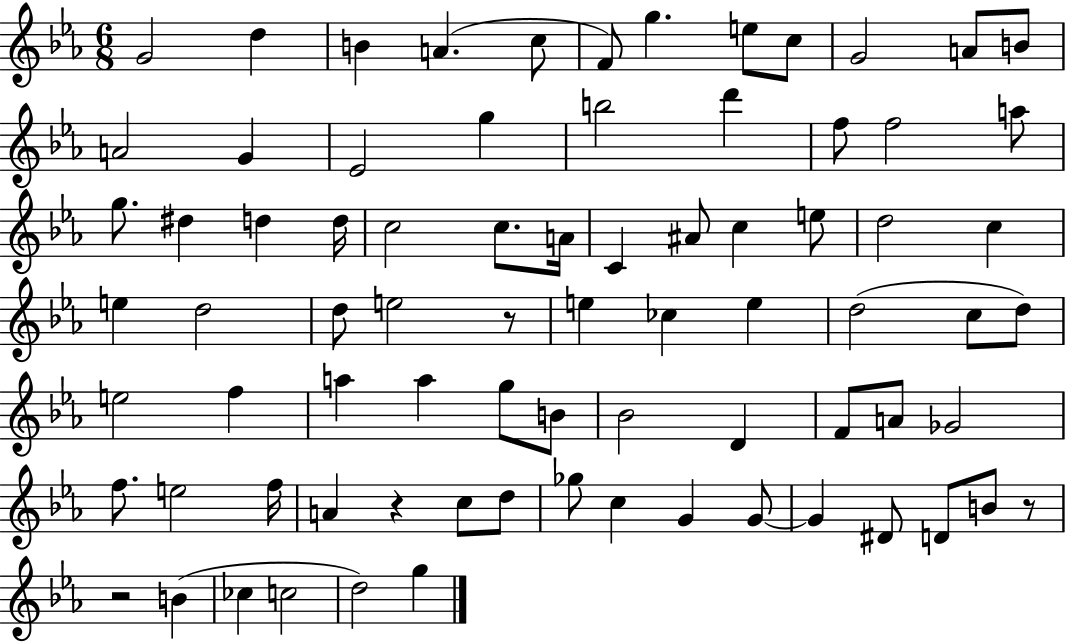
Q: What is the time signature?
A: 6/8